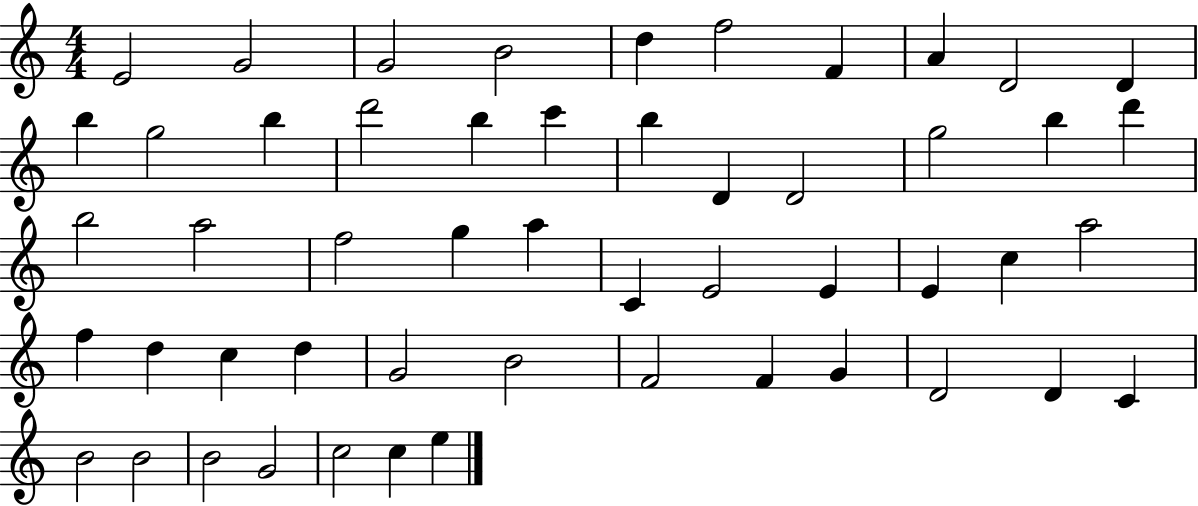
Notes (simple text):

E4/h G4/h G4/h B4/h D5/q F5/h F4/q A4/q D4/h D4/q B5/q G5/h B5/q D6/h B5/q C6/q B5/q D4/q D4/h G5/h B5/q D6/q B5/h A5/h F5/h G5/q A5/q C4/q E4/h E4/q E4/q C5/q A5/h F5/q D5/q C5/q D5/q G4/h B4/h F4/h F4/q G4/q D4/h D4/q C4/q B4/h B4/h B4/h G4/h C5/h C5/q E5/q